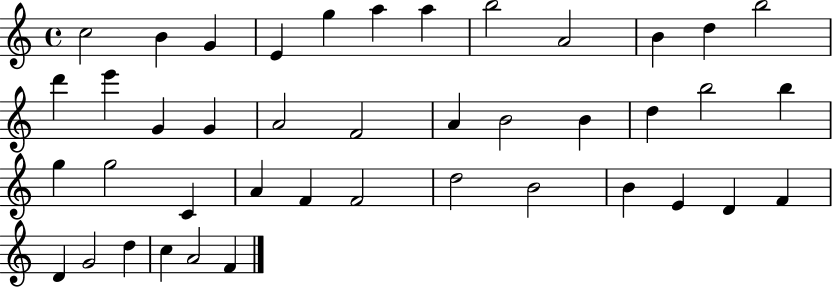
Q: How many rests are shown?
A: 0